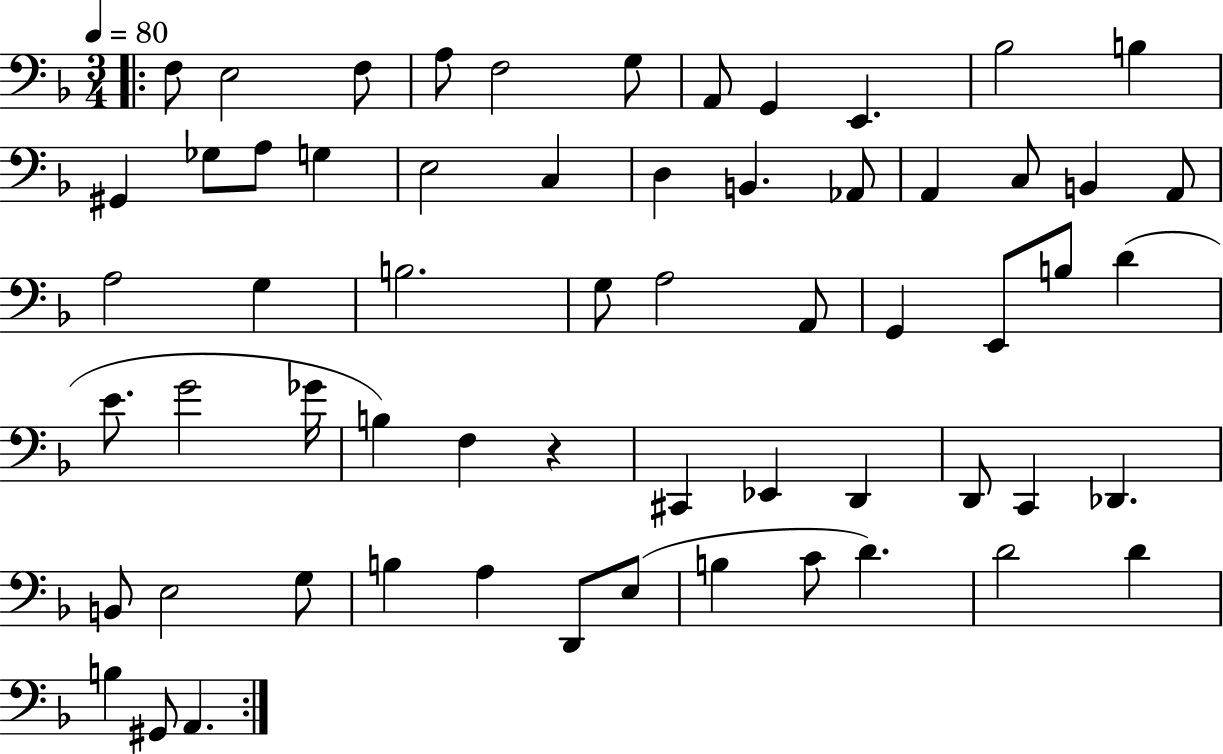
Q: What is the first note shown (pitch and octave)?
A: F3